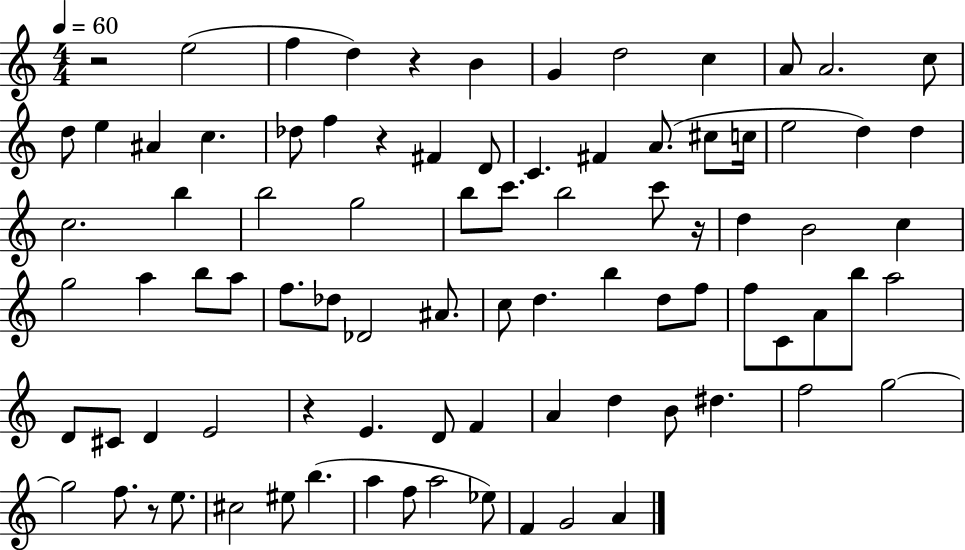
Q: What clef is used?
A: treble